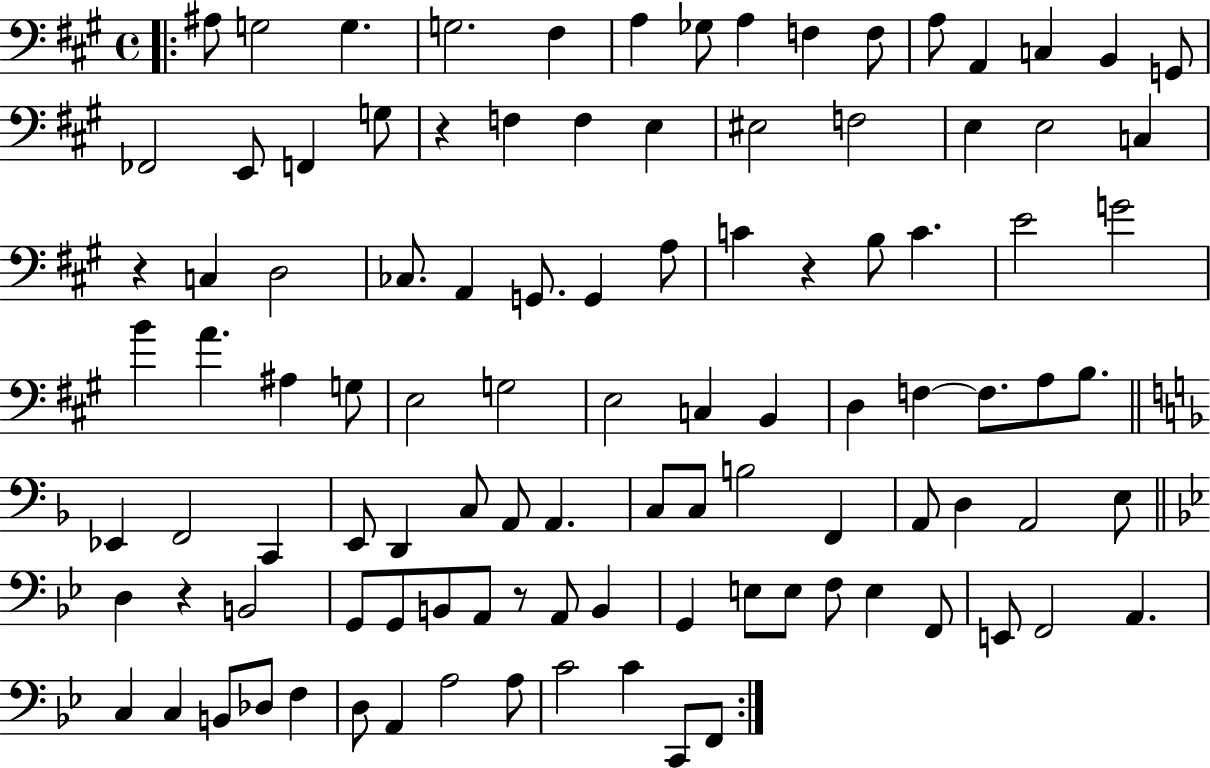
{
  \clef bass
  \time 4/4
  \defaultTimeSignature
  \key a \major
  \repeat volta 2 { \bar ".|:" ais8 g2 g4. | g2. fis4 | a4 ges8 a4 f4 f8 | a8 a,4 c4 b,4 g,8 | \break fes,2 e,8 f,4 g8 | r4 f4 f4 e4 | eis2 f2 | e4 e2 c4 | \break r4 c4 d2 | ces8. a,4 g,8. g,4 a8 | c'4 r4 b8 c'4. | e'2 g'2 | \break b'4 a'4. ais4 g8 | e2 g2 | e2 c4 b,4 | d4 f4~ f8. a8 b8. | \break \bar "||" \break \key f \major ees,4 f,2 c,4 | e,8 d,4 c8 a,8 a,4. | c8 c8 b2 f,4 | a,8 d4 a,2 e8 | \break \bar "||" \break \key g \minor d4 r4 b,2 | g,8 g,8 b,8 a,8 r8 a,8 b,4 | g,4 e8 e8 f8 e4 f,8 | e,8 f,2 a,4. | \break c4 c4 b,8 des8 f4 | d8 a,4 a2 a8 | c'2 c'4 c,8 f,8 | }
}